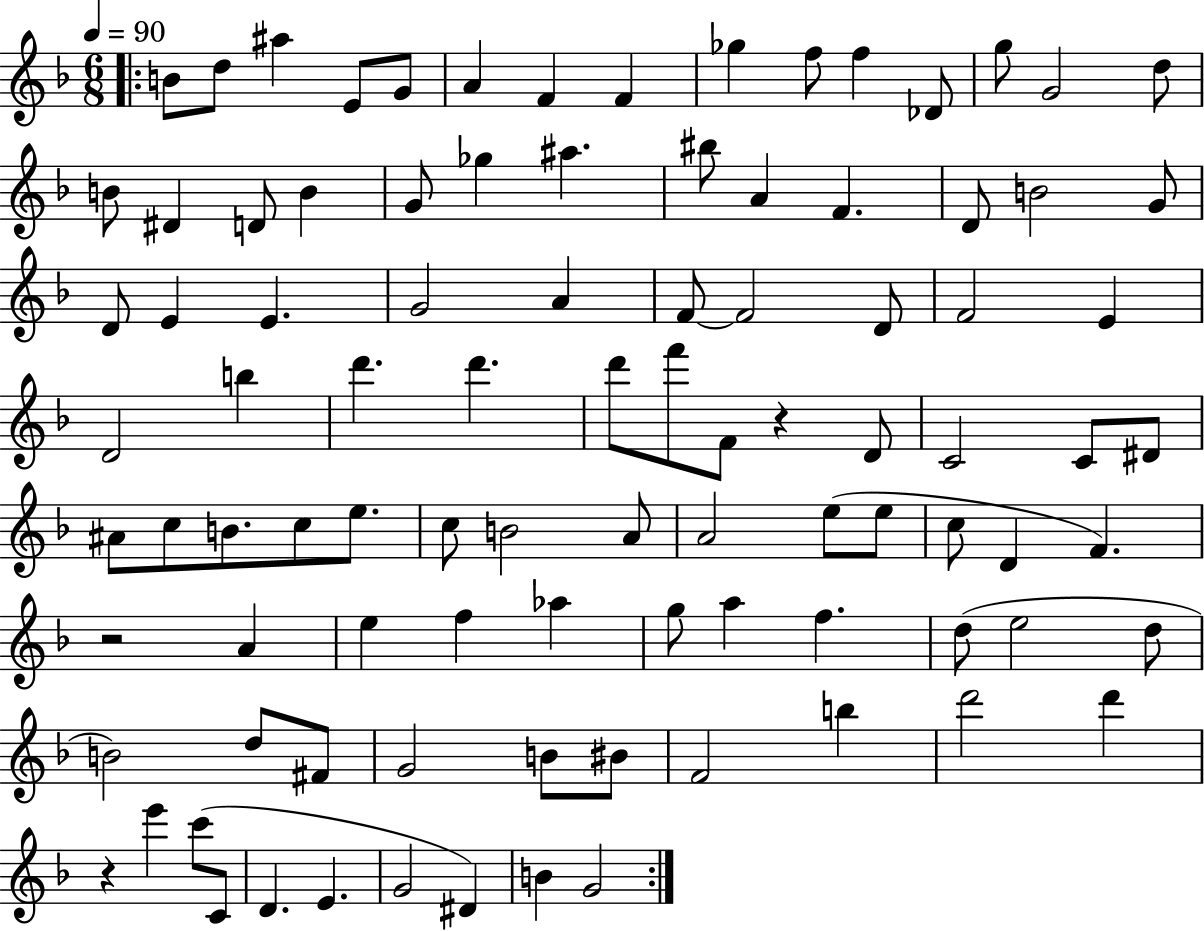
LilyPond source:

{
  \clef treble
  \numericTimeSignature
  \time 6/8
  \key f \major
  \tempo 4 = 90
  \repeat volta 2 { \bar ".|:" b'8 d''8 ais''4 e'8 g'8 | a'4 f'4 f'4 | ges''4 f''8 f''4 des'8 | g''8 g'2 d''8 | \break b'8 dis'4 d'8 b'4 | g'8 ges''4 ais''4. | bis''8 a'4 f'4. | d'8 b'2 g'8 | \break d'8 e'4 e'4. | g'2 a'4 | f'8~ f'2 d'8 | f'2 e'4 | \break d'2 b''4 | d'''4. d'''4. | d'''8 f'''8 f'8 r4 d'8 | c'2 c'8 dis'8 | \break ais'8 c''8 b'8. c''8 e''8. | c''8 b'2 a'8 | a'2 e''8( e''8 | c''8 d'4 f'4.) | \break r2 a'4 | e''4 f''4 aes''4 | g''8 a''4 f''4. | d''8( e''2 d''8 | \break b'2) d''8 fis'8 | g'2 b'8 bis'8 | f'2 b''4 | d'''2 d'''4 | \break r4 e'''4 c'''8( c'8 | d'4. e'4. | g'2 dis'4) | b'4 g'2 | \break }
}